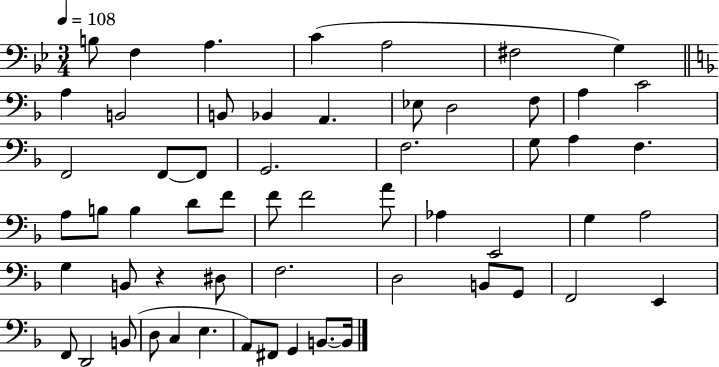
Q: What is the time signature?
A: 3/4